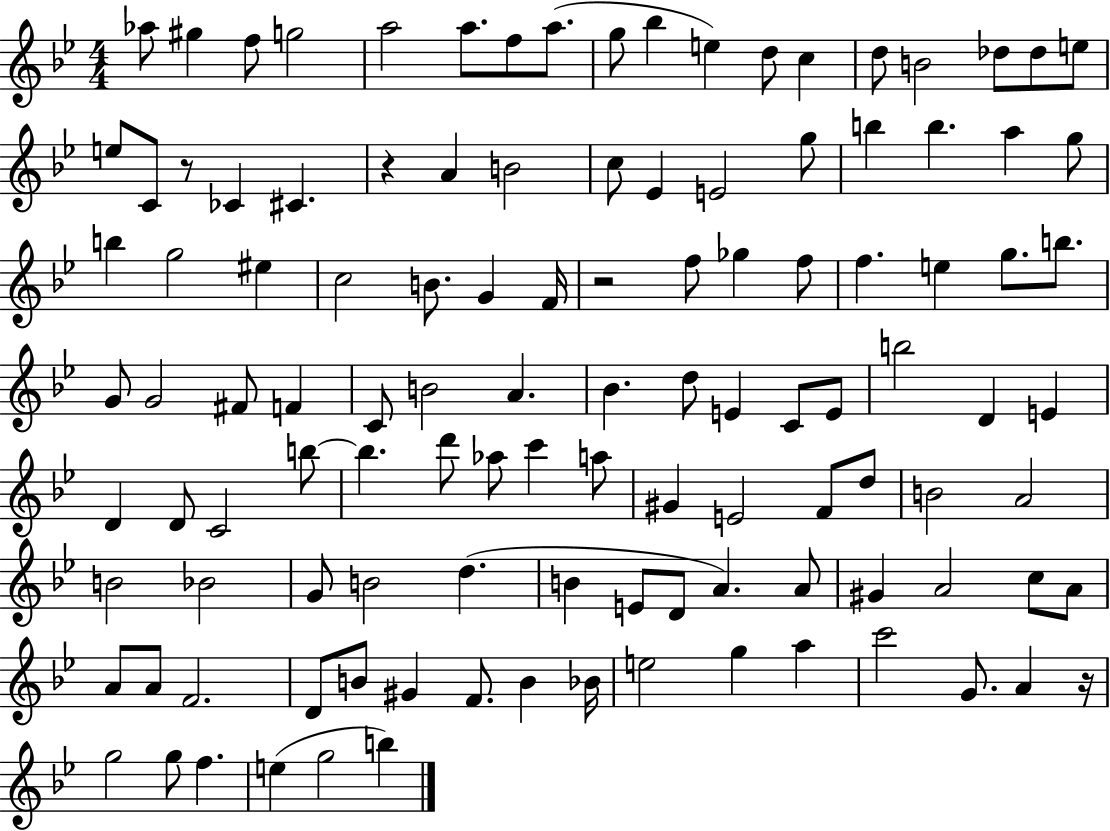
Ab5/e G#5/q F5/e G5/h A5/h A5/e. F5/e A5/e. G5/e Bb5/q E5/q D5/e C5/q D5/e B4/h Db5/e Db5/e E5/e E5/e C4/e R/e Cb4/q C#4/q. R/q A4/q B4/h C5/e Eb4/q E4/h G5/e B5/q B5/q. A5/q G5/e B5/q G5/h E#5/q C5/h B4/e. G4/q F4/s R/h F5/e Gb5/q F5/e F5/q. E5/q G5/e. B5/e. G4/e G4/h F#4/e F4/q C4/e B4/h A4/q. Bb4/q. D5/e E4/q C4/e E4/e B5/h D4/q E4/q D4/q D4/e C4/h B5/e B5/q. D6/e Ab5/e C6/q A5/e G#4/q E4/h F4/e D5/e B4/h A4/h B4/h Bb4/h G4/e B4/h D5/q. B4/q E4/e D4/e A4/q. A4/e G#4/q A4/h C5/e A4/e A4/e A4/e F4/h. D4/e B4/e G#4/q F4/e. B4/q Bb4/s E5/h G5/q A5/q C6/h G4/e. A4/q R/s G5/h G5/e F5/q. E5/q G5/h B5/q